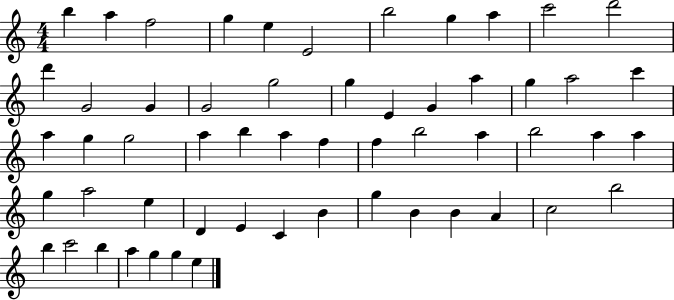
B5/q A5/q F5/h G5/q E5/q E4/h B5/h G5/q A5/q C6/h D6/h D6/q G4/h G4/q G4/h G5/h G5/q E4/q G4/q A5/q G5/q A5/h C6/q A5/q G5/q G5/h A5/q B5/q A5/q F5/q F5/q B5/h A5/q B5/h A5/q A5/q G5/q A5/h E5/q D4/q E4/q C4/q B4/q G5/q B4/q B4/q A4/q C5/h B5/h B5/q C6/h B5/q A5/q G5/q G5/q E5/q